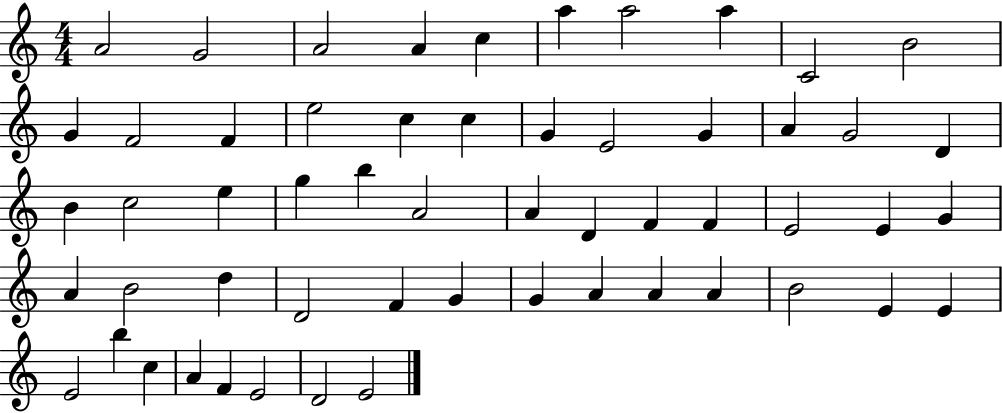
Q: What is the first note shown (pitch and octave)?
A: A4